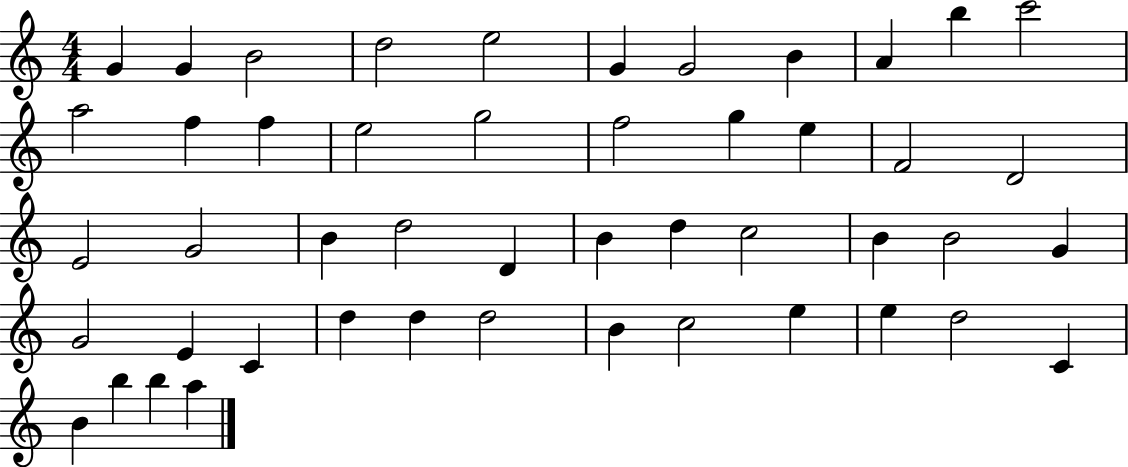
G4/q G4/q B4/h D5/h E5/h G4/q G4/h B4/q A4/q B5/q C6/h A5/h F5/q F5/q E5/h G5/h F5/h G5/q E5/q F4/h D4/h E4/h G4/h B4/q D5/h D4/q B4/q D5/q C5/h B4/q B4/h G4/q G4/h E4/q C4/q D5/q D5/q D5/h B4/q C5/h E5/q E5/q D5/h C4/q B4/q B5/q B5/q A5/q